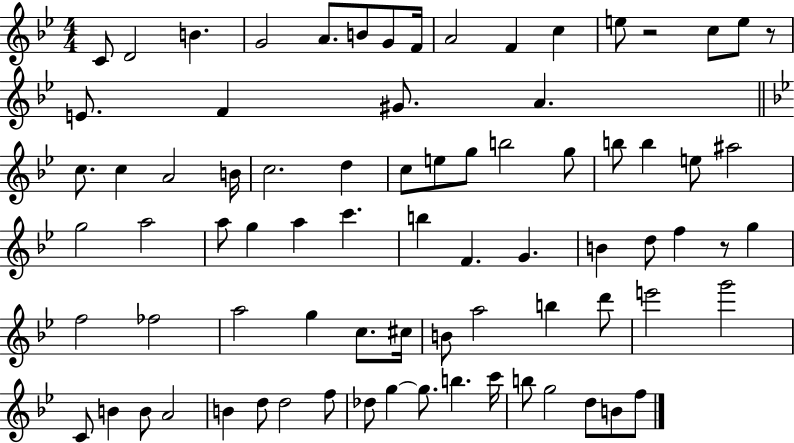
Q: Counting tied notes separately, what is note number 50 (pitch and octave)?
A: G5